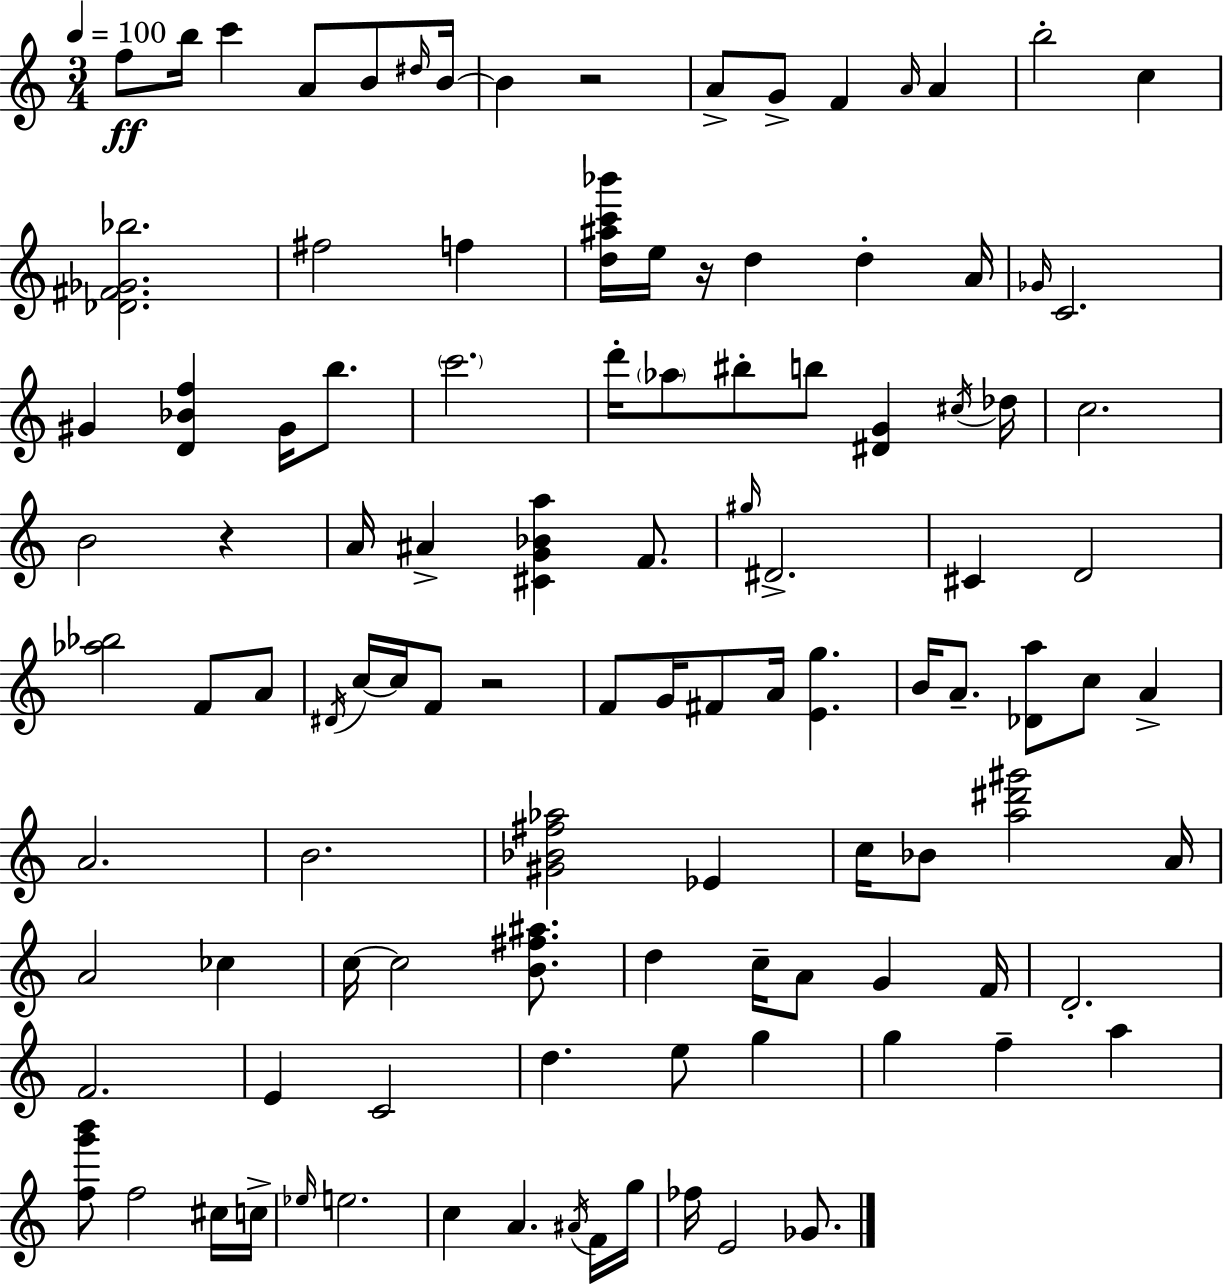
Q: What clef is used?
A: treble